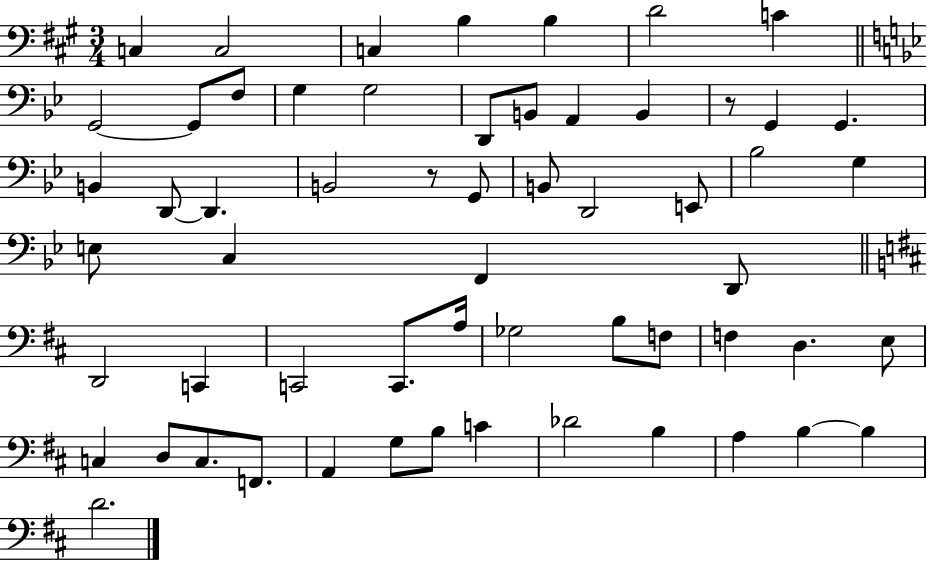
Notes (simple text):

C3/q C3/h C3/q B3/q B3/q D4/h C4/q G2/h G2/e F3/e G3/q G3/h D2/e B2/e A2/q B2/q R/e G2/q G2/q. B2/q D2/e D2/q. B2/h R/e G2/e B2/e D2/h E2/e Bb3/h G3/q E3/e C3/q F2/q D2/e D2/h C2/q C2/h C2/e. A3/s Gb3/h B3/e F3/e F3/q D3/q. E3/e C3/q D3/e C3/e. F2/e. A2/q G3/e B3/e C4/q Db4/h B3/q A3/q B3/q B3/q D4/h.